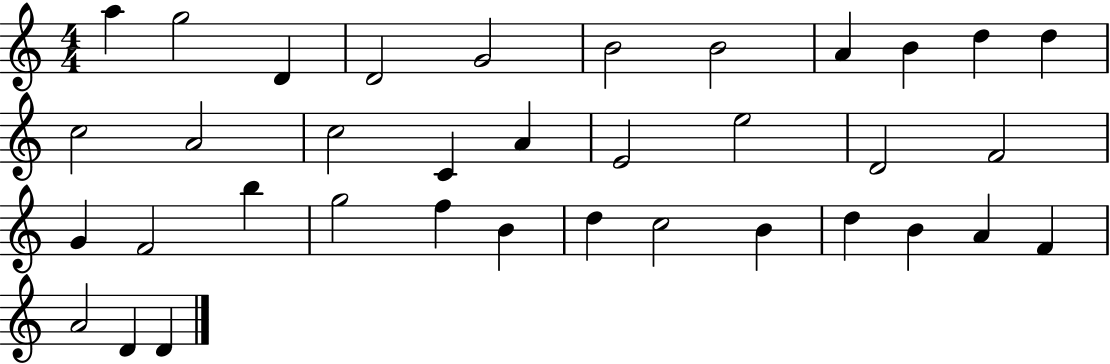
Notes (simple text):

A5/q G5/h D4/q D4/h G4/h B4/h B4/h A4/q B4/q D5/q D5/q C5/h A4/h C5/h C4/q A4/q E4/h E5/h D4/h F4/h G4/q F4/h B5/q G5/h F5/q B4/q D5/q C5/h B4/q D5/q B4/q A4/q F4/q A4/h D4/q D4/q